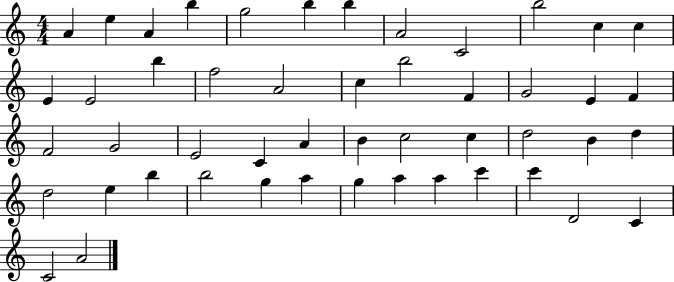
X:1
T:
M:4/4
L:1/8
K:C
A2 e2 A2 b2 | g4 b2 b2 | A4 C4 | b4 c2 c2 |
E2 E4 b2 | f4 A4 | c2 b4 F2 | G4 E2 F2 |
F4 G4 | E4 C2 A2 | B2 c4 c2 | d4 B2 d2 |
d4 e2 b2 | b4 g2 a2 | g2 a2 a2 c'2 | c'2 D4 C2 |
C4 A4 |]